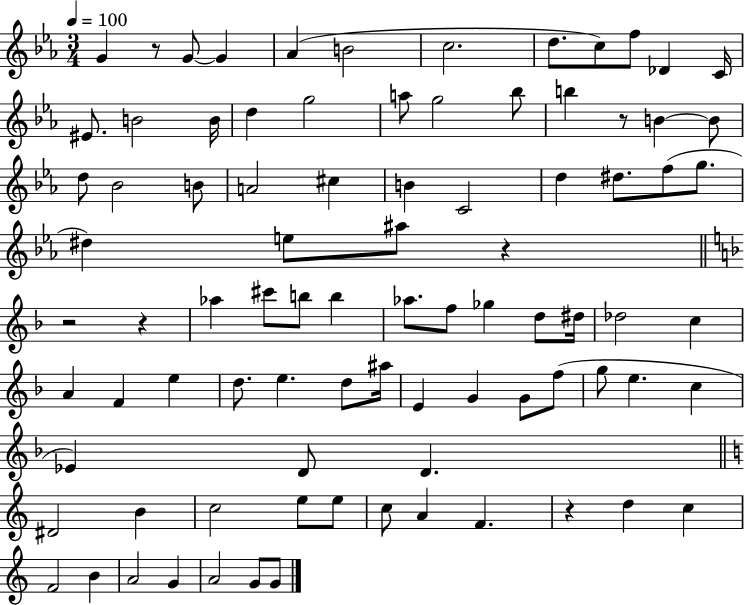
{
  \clef treble
  \numericTimeSignature
  \time 3/4
  \key ees \major
  \tempo 4 = 100
  g'4 r8 g'8~ g'4 | aes'4( b'2 | c''2. | d''8. c''8) f''8 des'4 c'16 | \break eis'8. b'2 b'16 | d''4 g''2 | a''8 g''2 bes''8 | b''4 r8 b'4~ b'8 | \break d''8 bes'2 b'8 | a'2 cis''4 | b'4 c'2 | d''4 dis''8. f''8( g''8. | \break dis''4) e''8 ais''8 r4 | \bar "||" \break \key d \minor r2 r4 | aes''4 cis'''8 b''8 b''4 | aes''8. f''8 ges''4 d''8 dis''16 | des''2 c''4 | \break a'4 f'4 e''4 | d''8. e''4. d''8 ais''16 | e'4 g'4 g'8 f''8( | g''8 e''4. c''4 | \break ees'4) d'8 d'4. | \bar "||" \break \key a \minor dis'2 b'4 | c''2 e''8 e''8 | c''8 a'4 f'4. | r4 d''4 c''4 | \break f'2 b'4 | a'2 g'4 | a'2 g'8 g'8 | \bar "|."
}